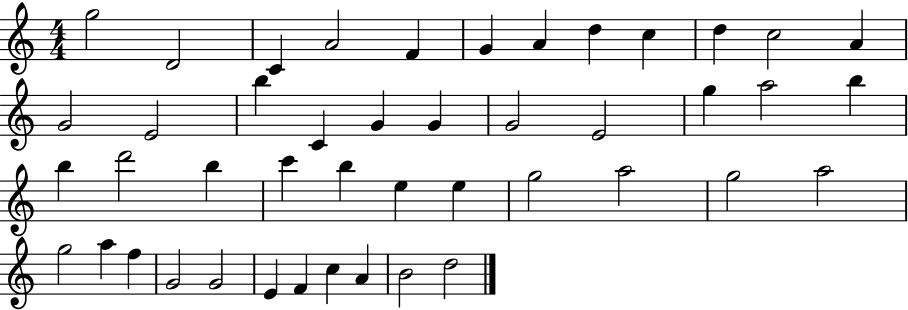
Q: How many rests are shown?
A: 0